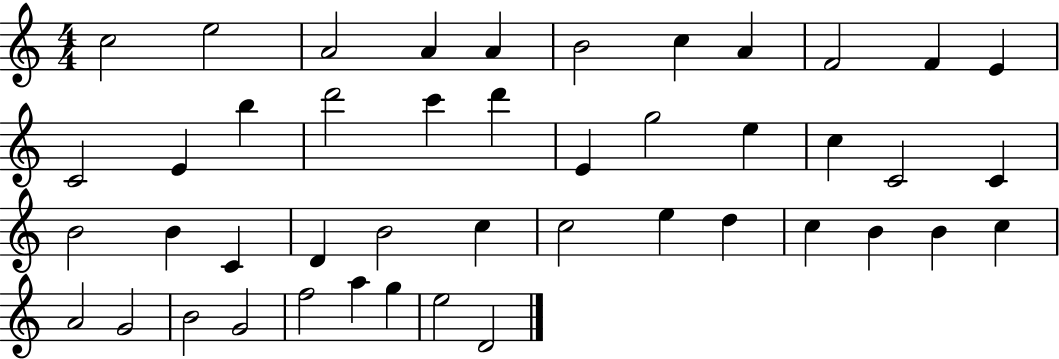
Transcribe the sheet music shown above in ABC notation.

X:1
T:
M:4/4
L:1/8
K:C
c4 e4 | A4 A2 A2 | B4 c2 A2 | F4 F2 E2 |
C4 E2 b2 | d'4 c'2 d'2 | E2 g4 e2 | c2 C4 C2 |
B4 B2 C2 | D2 B4 c2 | c4 e2 d2 | c2 B2 B2 c2 |
A4 G4 | B4 G4 | f4 a2 g2 | e4 D4 |]